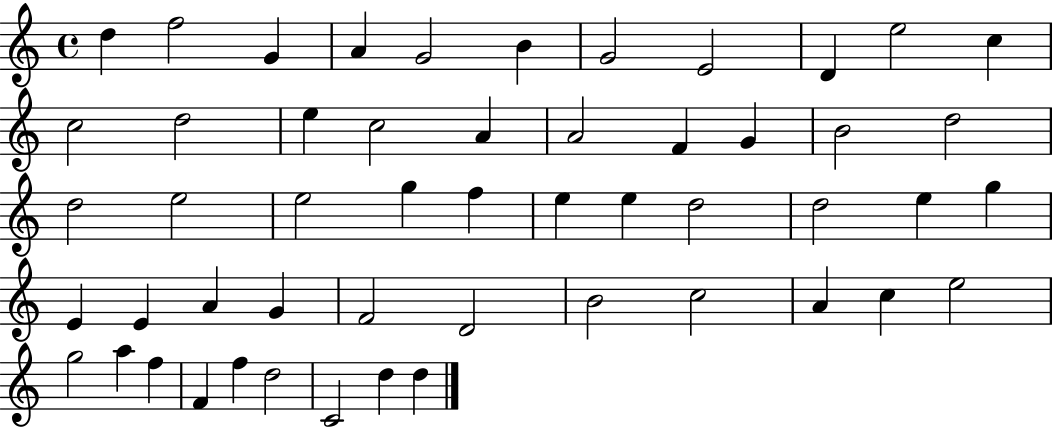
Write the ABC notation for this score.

X:1
T:
M:C
L:1/8
K:C
d2 f4 G2 | A2 G4 B2 | G4 E4 | D2 e4 c2 |
c4 d4 | e2 c4 A2 | A4 F2 G2 | B4 d4 |
d4 e4 | e4 g2 f2 | e2 e2 d4 | d4 e2 g2 |
E2 E2 A2 G2 | F4 D4 | B4 c4 | A2 c2 e4 |
g4 a2 f2 | F2 f2 d4 | C4 d2 d2 |]